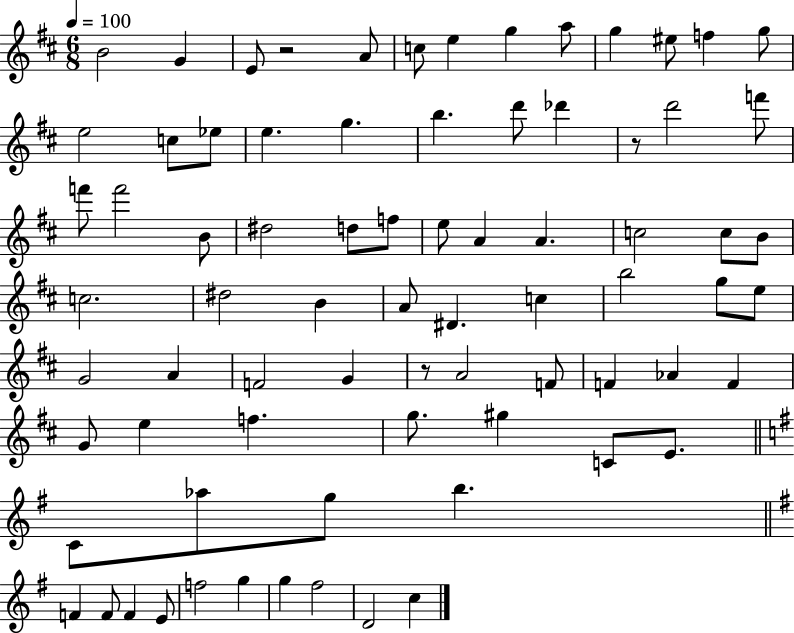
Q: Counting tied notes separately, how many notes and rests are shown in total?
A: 76